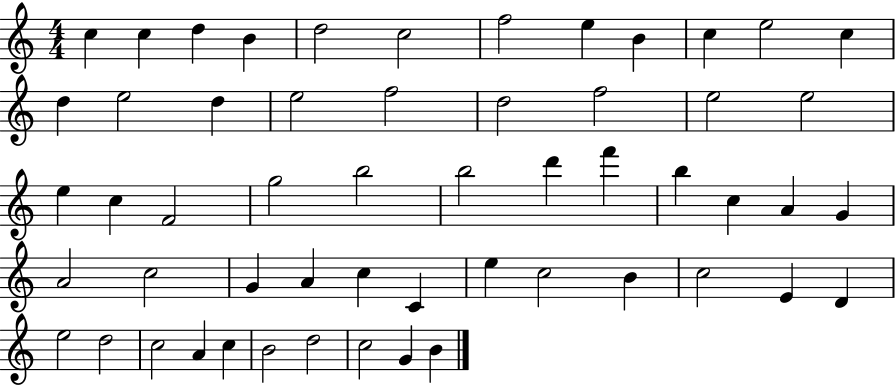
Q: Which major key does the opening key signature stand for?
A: C major